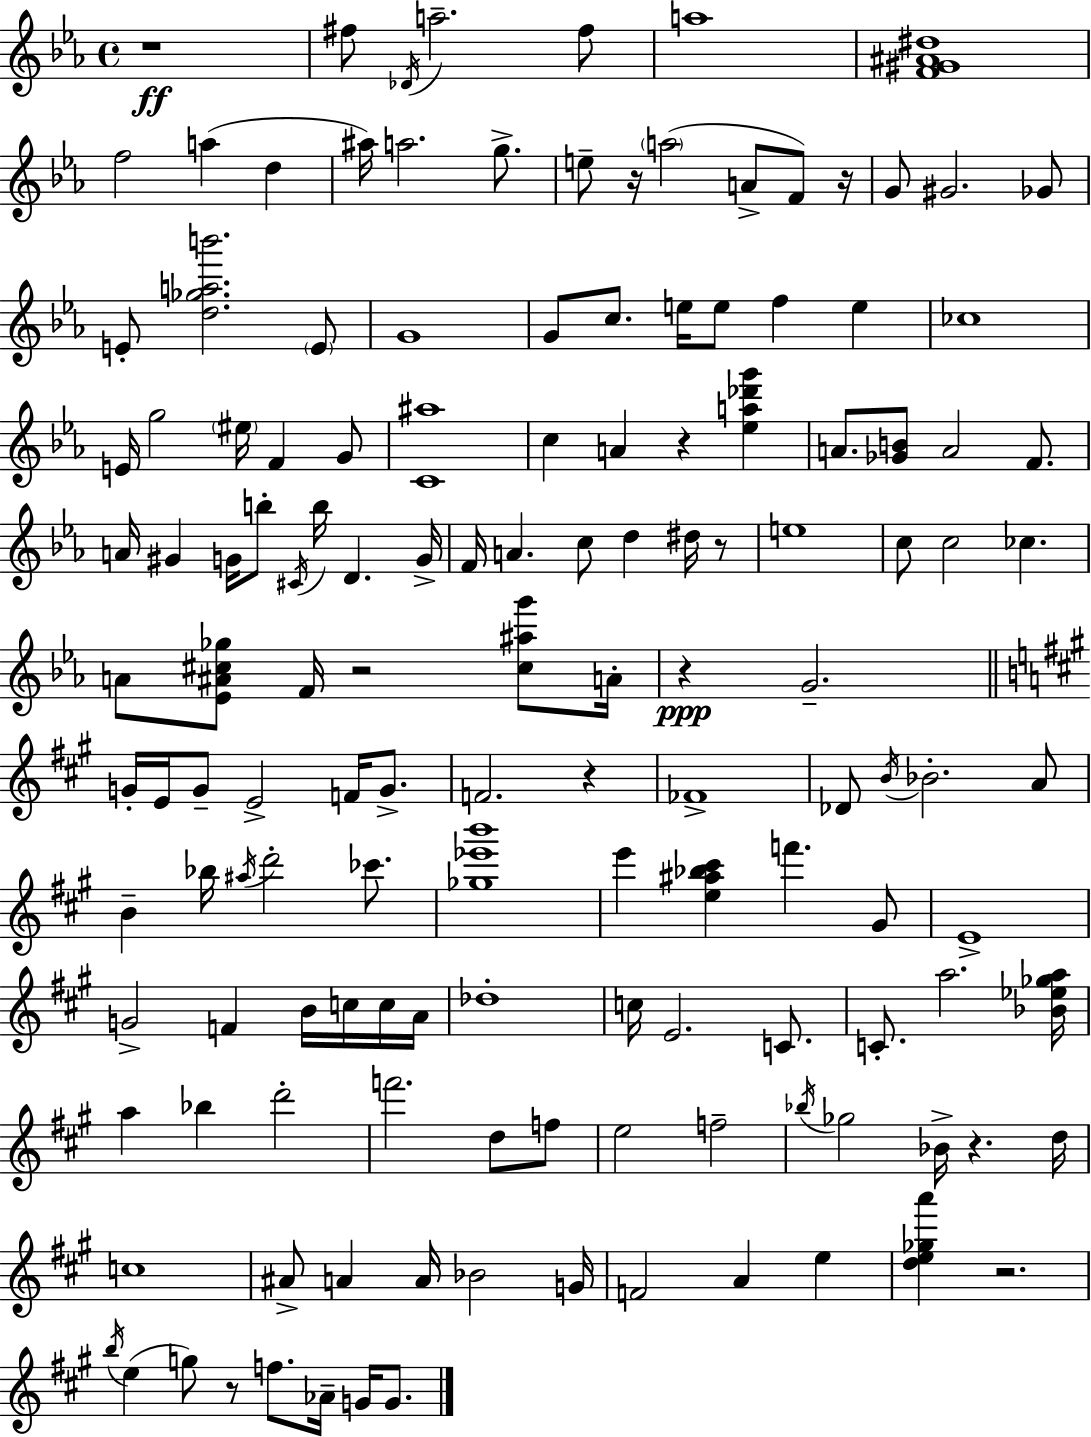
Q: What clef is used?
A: treble